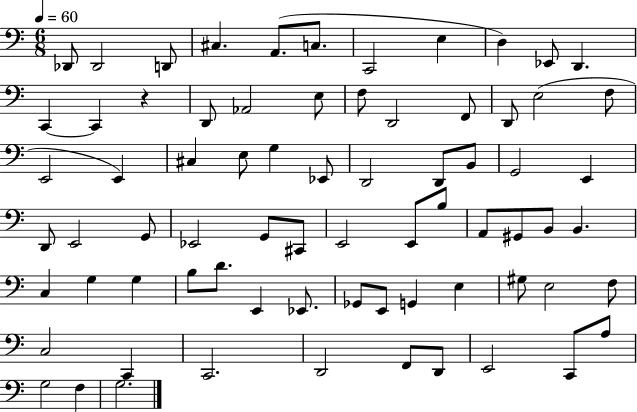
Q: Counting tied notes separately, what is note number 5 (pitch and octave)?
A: A2